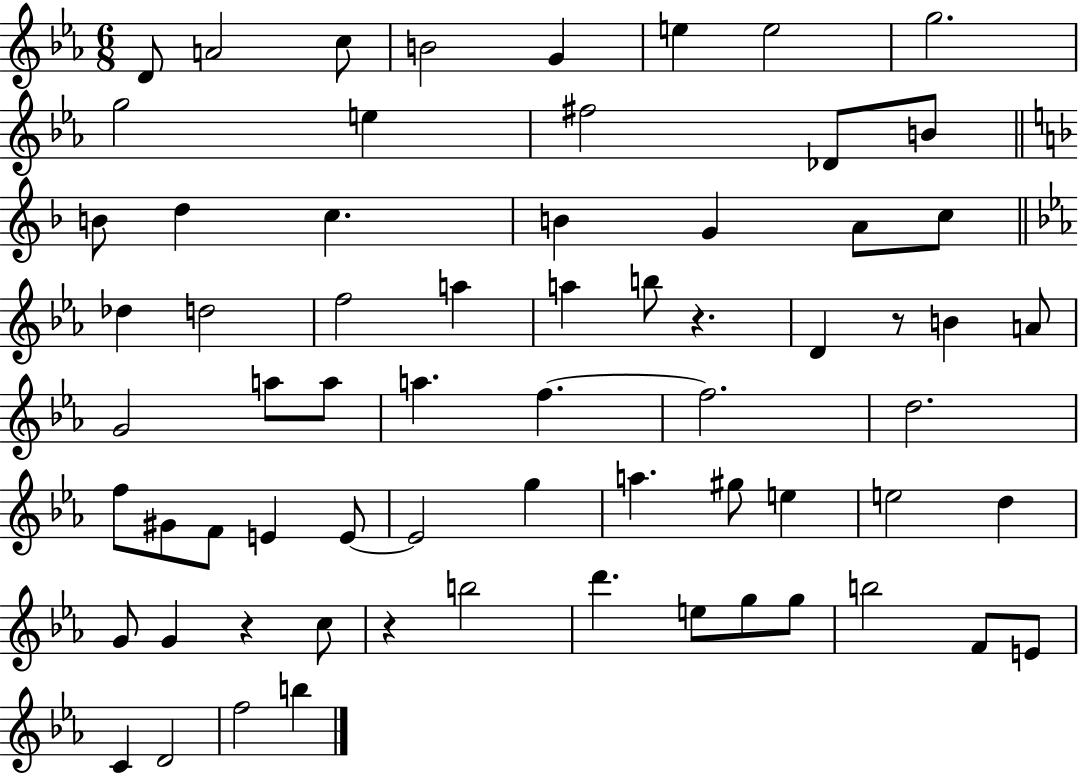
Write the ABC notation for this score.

X:1
T:
M:6/8
L:1/8
K:Eb
D =A4 c | =B4 G2 | =e2 =e4 | g6 |
g4 =e2 | ^f4 _D =B ||
K:F
=B d2 c3 | =B2 G2 A c ||
K:Eb
_d2 =d4 | f4 =a2 | =a2 =b z3 | D2 z =B2 =A |
G4 =a =a | =a3 f3- | f6 | d6 |
f ^G F =E2 =E- | =E4 g2 | =a3 ^g =e2 | =e4 d2 |
G G2 z2 c | z2 =b4 | d'3 =e g g | =b4 F =E |
C2 D4 | f4 =b2 |]